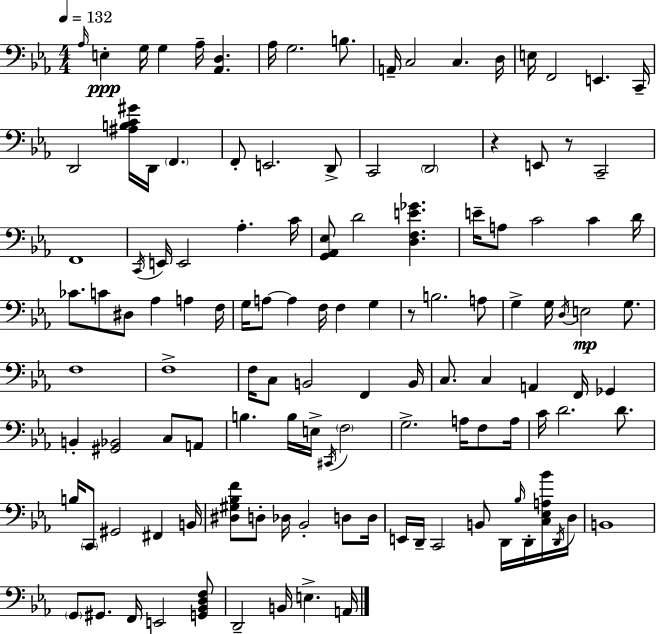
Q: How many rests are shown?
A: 3